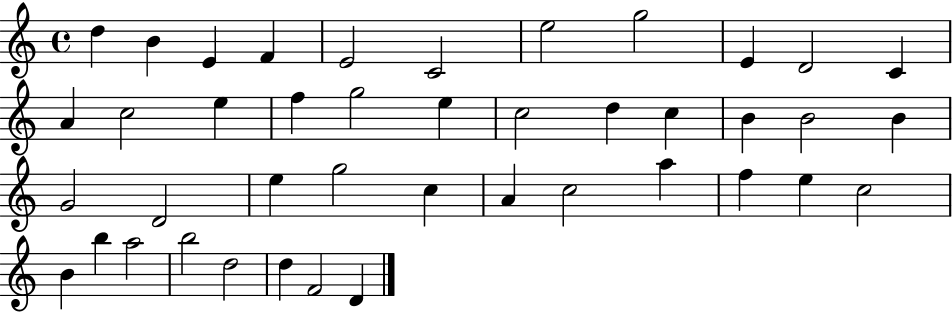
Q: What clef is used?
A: treble